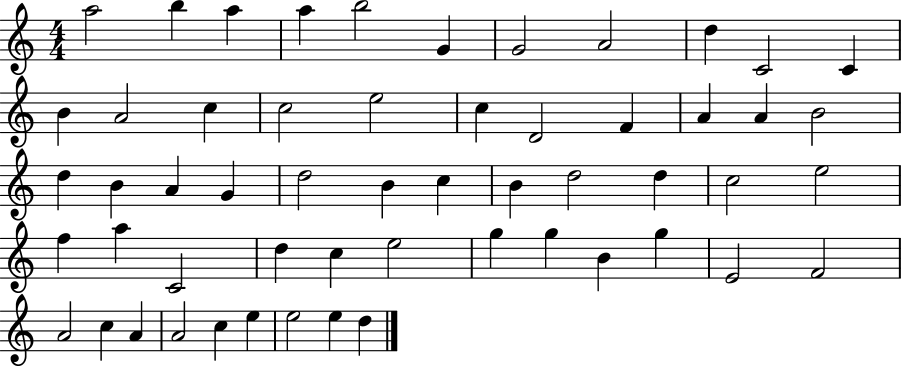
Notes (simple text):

A5/h B5/q A5/q A5/q B5/h G4/q G4/h A4/h D5/q C4/h C4/q B4/q A4/h C5/q C5/h E5/h C5/q D4/h F4/q A4/q A4/q B4/h D5/q B4/q A4/q G4/q D5/h B4/q C5/q B4/q D5/h D5/q C5/h E5/h F5/q A5/q C4/h D5/q C5/q E5/h G5/q G5/q B4/q G5/q E4/h F4/h A4/h C5/q A4/q A4/h C5/q E5/q E5/h E5/q D5/q